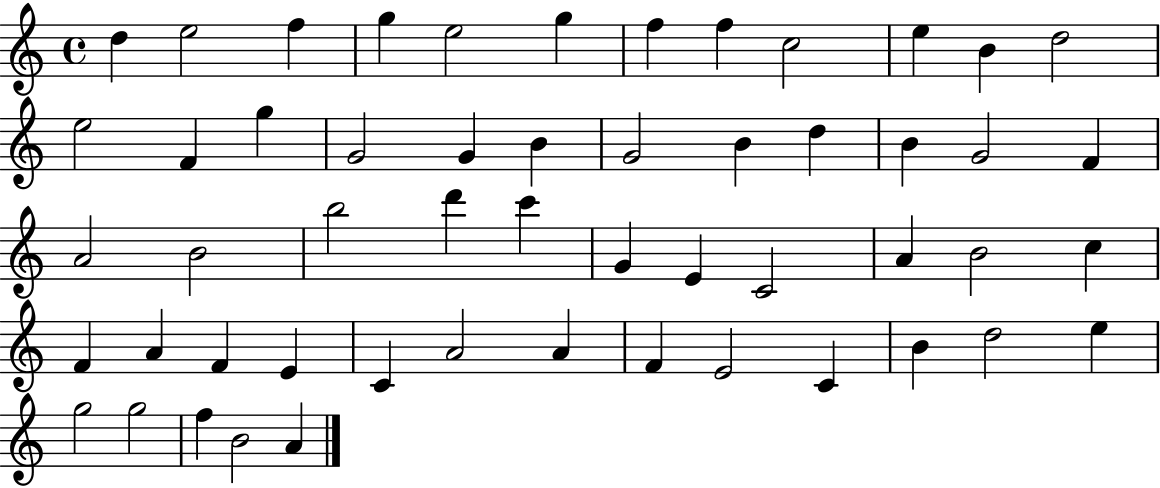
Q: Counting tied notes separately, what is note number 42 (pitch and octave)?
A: A4